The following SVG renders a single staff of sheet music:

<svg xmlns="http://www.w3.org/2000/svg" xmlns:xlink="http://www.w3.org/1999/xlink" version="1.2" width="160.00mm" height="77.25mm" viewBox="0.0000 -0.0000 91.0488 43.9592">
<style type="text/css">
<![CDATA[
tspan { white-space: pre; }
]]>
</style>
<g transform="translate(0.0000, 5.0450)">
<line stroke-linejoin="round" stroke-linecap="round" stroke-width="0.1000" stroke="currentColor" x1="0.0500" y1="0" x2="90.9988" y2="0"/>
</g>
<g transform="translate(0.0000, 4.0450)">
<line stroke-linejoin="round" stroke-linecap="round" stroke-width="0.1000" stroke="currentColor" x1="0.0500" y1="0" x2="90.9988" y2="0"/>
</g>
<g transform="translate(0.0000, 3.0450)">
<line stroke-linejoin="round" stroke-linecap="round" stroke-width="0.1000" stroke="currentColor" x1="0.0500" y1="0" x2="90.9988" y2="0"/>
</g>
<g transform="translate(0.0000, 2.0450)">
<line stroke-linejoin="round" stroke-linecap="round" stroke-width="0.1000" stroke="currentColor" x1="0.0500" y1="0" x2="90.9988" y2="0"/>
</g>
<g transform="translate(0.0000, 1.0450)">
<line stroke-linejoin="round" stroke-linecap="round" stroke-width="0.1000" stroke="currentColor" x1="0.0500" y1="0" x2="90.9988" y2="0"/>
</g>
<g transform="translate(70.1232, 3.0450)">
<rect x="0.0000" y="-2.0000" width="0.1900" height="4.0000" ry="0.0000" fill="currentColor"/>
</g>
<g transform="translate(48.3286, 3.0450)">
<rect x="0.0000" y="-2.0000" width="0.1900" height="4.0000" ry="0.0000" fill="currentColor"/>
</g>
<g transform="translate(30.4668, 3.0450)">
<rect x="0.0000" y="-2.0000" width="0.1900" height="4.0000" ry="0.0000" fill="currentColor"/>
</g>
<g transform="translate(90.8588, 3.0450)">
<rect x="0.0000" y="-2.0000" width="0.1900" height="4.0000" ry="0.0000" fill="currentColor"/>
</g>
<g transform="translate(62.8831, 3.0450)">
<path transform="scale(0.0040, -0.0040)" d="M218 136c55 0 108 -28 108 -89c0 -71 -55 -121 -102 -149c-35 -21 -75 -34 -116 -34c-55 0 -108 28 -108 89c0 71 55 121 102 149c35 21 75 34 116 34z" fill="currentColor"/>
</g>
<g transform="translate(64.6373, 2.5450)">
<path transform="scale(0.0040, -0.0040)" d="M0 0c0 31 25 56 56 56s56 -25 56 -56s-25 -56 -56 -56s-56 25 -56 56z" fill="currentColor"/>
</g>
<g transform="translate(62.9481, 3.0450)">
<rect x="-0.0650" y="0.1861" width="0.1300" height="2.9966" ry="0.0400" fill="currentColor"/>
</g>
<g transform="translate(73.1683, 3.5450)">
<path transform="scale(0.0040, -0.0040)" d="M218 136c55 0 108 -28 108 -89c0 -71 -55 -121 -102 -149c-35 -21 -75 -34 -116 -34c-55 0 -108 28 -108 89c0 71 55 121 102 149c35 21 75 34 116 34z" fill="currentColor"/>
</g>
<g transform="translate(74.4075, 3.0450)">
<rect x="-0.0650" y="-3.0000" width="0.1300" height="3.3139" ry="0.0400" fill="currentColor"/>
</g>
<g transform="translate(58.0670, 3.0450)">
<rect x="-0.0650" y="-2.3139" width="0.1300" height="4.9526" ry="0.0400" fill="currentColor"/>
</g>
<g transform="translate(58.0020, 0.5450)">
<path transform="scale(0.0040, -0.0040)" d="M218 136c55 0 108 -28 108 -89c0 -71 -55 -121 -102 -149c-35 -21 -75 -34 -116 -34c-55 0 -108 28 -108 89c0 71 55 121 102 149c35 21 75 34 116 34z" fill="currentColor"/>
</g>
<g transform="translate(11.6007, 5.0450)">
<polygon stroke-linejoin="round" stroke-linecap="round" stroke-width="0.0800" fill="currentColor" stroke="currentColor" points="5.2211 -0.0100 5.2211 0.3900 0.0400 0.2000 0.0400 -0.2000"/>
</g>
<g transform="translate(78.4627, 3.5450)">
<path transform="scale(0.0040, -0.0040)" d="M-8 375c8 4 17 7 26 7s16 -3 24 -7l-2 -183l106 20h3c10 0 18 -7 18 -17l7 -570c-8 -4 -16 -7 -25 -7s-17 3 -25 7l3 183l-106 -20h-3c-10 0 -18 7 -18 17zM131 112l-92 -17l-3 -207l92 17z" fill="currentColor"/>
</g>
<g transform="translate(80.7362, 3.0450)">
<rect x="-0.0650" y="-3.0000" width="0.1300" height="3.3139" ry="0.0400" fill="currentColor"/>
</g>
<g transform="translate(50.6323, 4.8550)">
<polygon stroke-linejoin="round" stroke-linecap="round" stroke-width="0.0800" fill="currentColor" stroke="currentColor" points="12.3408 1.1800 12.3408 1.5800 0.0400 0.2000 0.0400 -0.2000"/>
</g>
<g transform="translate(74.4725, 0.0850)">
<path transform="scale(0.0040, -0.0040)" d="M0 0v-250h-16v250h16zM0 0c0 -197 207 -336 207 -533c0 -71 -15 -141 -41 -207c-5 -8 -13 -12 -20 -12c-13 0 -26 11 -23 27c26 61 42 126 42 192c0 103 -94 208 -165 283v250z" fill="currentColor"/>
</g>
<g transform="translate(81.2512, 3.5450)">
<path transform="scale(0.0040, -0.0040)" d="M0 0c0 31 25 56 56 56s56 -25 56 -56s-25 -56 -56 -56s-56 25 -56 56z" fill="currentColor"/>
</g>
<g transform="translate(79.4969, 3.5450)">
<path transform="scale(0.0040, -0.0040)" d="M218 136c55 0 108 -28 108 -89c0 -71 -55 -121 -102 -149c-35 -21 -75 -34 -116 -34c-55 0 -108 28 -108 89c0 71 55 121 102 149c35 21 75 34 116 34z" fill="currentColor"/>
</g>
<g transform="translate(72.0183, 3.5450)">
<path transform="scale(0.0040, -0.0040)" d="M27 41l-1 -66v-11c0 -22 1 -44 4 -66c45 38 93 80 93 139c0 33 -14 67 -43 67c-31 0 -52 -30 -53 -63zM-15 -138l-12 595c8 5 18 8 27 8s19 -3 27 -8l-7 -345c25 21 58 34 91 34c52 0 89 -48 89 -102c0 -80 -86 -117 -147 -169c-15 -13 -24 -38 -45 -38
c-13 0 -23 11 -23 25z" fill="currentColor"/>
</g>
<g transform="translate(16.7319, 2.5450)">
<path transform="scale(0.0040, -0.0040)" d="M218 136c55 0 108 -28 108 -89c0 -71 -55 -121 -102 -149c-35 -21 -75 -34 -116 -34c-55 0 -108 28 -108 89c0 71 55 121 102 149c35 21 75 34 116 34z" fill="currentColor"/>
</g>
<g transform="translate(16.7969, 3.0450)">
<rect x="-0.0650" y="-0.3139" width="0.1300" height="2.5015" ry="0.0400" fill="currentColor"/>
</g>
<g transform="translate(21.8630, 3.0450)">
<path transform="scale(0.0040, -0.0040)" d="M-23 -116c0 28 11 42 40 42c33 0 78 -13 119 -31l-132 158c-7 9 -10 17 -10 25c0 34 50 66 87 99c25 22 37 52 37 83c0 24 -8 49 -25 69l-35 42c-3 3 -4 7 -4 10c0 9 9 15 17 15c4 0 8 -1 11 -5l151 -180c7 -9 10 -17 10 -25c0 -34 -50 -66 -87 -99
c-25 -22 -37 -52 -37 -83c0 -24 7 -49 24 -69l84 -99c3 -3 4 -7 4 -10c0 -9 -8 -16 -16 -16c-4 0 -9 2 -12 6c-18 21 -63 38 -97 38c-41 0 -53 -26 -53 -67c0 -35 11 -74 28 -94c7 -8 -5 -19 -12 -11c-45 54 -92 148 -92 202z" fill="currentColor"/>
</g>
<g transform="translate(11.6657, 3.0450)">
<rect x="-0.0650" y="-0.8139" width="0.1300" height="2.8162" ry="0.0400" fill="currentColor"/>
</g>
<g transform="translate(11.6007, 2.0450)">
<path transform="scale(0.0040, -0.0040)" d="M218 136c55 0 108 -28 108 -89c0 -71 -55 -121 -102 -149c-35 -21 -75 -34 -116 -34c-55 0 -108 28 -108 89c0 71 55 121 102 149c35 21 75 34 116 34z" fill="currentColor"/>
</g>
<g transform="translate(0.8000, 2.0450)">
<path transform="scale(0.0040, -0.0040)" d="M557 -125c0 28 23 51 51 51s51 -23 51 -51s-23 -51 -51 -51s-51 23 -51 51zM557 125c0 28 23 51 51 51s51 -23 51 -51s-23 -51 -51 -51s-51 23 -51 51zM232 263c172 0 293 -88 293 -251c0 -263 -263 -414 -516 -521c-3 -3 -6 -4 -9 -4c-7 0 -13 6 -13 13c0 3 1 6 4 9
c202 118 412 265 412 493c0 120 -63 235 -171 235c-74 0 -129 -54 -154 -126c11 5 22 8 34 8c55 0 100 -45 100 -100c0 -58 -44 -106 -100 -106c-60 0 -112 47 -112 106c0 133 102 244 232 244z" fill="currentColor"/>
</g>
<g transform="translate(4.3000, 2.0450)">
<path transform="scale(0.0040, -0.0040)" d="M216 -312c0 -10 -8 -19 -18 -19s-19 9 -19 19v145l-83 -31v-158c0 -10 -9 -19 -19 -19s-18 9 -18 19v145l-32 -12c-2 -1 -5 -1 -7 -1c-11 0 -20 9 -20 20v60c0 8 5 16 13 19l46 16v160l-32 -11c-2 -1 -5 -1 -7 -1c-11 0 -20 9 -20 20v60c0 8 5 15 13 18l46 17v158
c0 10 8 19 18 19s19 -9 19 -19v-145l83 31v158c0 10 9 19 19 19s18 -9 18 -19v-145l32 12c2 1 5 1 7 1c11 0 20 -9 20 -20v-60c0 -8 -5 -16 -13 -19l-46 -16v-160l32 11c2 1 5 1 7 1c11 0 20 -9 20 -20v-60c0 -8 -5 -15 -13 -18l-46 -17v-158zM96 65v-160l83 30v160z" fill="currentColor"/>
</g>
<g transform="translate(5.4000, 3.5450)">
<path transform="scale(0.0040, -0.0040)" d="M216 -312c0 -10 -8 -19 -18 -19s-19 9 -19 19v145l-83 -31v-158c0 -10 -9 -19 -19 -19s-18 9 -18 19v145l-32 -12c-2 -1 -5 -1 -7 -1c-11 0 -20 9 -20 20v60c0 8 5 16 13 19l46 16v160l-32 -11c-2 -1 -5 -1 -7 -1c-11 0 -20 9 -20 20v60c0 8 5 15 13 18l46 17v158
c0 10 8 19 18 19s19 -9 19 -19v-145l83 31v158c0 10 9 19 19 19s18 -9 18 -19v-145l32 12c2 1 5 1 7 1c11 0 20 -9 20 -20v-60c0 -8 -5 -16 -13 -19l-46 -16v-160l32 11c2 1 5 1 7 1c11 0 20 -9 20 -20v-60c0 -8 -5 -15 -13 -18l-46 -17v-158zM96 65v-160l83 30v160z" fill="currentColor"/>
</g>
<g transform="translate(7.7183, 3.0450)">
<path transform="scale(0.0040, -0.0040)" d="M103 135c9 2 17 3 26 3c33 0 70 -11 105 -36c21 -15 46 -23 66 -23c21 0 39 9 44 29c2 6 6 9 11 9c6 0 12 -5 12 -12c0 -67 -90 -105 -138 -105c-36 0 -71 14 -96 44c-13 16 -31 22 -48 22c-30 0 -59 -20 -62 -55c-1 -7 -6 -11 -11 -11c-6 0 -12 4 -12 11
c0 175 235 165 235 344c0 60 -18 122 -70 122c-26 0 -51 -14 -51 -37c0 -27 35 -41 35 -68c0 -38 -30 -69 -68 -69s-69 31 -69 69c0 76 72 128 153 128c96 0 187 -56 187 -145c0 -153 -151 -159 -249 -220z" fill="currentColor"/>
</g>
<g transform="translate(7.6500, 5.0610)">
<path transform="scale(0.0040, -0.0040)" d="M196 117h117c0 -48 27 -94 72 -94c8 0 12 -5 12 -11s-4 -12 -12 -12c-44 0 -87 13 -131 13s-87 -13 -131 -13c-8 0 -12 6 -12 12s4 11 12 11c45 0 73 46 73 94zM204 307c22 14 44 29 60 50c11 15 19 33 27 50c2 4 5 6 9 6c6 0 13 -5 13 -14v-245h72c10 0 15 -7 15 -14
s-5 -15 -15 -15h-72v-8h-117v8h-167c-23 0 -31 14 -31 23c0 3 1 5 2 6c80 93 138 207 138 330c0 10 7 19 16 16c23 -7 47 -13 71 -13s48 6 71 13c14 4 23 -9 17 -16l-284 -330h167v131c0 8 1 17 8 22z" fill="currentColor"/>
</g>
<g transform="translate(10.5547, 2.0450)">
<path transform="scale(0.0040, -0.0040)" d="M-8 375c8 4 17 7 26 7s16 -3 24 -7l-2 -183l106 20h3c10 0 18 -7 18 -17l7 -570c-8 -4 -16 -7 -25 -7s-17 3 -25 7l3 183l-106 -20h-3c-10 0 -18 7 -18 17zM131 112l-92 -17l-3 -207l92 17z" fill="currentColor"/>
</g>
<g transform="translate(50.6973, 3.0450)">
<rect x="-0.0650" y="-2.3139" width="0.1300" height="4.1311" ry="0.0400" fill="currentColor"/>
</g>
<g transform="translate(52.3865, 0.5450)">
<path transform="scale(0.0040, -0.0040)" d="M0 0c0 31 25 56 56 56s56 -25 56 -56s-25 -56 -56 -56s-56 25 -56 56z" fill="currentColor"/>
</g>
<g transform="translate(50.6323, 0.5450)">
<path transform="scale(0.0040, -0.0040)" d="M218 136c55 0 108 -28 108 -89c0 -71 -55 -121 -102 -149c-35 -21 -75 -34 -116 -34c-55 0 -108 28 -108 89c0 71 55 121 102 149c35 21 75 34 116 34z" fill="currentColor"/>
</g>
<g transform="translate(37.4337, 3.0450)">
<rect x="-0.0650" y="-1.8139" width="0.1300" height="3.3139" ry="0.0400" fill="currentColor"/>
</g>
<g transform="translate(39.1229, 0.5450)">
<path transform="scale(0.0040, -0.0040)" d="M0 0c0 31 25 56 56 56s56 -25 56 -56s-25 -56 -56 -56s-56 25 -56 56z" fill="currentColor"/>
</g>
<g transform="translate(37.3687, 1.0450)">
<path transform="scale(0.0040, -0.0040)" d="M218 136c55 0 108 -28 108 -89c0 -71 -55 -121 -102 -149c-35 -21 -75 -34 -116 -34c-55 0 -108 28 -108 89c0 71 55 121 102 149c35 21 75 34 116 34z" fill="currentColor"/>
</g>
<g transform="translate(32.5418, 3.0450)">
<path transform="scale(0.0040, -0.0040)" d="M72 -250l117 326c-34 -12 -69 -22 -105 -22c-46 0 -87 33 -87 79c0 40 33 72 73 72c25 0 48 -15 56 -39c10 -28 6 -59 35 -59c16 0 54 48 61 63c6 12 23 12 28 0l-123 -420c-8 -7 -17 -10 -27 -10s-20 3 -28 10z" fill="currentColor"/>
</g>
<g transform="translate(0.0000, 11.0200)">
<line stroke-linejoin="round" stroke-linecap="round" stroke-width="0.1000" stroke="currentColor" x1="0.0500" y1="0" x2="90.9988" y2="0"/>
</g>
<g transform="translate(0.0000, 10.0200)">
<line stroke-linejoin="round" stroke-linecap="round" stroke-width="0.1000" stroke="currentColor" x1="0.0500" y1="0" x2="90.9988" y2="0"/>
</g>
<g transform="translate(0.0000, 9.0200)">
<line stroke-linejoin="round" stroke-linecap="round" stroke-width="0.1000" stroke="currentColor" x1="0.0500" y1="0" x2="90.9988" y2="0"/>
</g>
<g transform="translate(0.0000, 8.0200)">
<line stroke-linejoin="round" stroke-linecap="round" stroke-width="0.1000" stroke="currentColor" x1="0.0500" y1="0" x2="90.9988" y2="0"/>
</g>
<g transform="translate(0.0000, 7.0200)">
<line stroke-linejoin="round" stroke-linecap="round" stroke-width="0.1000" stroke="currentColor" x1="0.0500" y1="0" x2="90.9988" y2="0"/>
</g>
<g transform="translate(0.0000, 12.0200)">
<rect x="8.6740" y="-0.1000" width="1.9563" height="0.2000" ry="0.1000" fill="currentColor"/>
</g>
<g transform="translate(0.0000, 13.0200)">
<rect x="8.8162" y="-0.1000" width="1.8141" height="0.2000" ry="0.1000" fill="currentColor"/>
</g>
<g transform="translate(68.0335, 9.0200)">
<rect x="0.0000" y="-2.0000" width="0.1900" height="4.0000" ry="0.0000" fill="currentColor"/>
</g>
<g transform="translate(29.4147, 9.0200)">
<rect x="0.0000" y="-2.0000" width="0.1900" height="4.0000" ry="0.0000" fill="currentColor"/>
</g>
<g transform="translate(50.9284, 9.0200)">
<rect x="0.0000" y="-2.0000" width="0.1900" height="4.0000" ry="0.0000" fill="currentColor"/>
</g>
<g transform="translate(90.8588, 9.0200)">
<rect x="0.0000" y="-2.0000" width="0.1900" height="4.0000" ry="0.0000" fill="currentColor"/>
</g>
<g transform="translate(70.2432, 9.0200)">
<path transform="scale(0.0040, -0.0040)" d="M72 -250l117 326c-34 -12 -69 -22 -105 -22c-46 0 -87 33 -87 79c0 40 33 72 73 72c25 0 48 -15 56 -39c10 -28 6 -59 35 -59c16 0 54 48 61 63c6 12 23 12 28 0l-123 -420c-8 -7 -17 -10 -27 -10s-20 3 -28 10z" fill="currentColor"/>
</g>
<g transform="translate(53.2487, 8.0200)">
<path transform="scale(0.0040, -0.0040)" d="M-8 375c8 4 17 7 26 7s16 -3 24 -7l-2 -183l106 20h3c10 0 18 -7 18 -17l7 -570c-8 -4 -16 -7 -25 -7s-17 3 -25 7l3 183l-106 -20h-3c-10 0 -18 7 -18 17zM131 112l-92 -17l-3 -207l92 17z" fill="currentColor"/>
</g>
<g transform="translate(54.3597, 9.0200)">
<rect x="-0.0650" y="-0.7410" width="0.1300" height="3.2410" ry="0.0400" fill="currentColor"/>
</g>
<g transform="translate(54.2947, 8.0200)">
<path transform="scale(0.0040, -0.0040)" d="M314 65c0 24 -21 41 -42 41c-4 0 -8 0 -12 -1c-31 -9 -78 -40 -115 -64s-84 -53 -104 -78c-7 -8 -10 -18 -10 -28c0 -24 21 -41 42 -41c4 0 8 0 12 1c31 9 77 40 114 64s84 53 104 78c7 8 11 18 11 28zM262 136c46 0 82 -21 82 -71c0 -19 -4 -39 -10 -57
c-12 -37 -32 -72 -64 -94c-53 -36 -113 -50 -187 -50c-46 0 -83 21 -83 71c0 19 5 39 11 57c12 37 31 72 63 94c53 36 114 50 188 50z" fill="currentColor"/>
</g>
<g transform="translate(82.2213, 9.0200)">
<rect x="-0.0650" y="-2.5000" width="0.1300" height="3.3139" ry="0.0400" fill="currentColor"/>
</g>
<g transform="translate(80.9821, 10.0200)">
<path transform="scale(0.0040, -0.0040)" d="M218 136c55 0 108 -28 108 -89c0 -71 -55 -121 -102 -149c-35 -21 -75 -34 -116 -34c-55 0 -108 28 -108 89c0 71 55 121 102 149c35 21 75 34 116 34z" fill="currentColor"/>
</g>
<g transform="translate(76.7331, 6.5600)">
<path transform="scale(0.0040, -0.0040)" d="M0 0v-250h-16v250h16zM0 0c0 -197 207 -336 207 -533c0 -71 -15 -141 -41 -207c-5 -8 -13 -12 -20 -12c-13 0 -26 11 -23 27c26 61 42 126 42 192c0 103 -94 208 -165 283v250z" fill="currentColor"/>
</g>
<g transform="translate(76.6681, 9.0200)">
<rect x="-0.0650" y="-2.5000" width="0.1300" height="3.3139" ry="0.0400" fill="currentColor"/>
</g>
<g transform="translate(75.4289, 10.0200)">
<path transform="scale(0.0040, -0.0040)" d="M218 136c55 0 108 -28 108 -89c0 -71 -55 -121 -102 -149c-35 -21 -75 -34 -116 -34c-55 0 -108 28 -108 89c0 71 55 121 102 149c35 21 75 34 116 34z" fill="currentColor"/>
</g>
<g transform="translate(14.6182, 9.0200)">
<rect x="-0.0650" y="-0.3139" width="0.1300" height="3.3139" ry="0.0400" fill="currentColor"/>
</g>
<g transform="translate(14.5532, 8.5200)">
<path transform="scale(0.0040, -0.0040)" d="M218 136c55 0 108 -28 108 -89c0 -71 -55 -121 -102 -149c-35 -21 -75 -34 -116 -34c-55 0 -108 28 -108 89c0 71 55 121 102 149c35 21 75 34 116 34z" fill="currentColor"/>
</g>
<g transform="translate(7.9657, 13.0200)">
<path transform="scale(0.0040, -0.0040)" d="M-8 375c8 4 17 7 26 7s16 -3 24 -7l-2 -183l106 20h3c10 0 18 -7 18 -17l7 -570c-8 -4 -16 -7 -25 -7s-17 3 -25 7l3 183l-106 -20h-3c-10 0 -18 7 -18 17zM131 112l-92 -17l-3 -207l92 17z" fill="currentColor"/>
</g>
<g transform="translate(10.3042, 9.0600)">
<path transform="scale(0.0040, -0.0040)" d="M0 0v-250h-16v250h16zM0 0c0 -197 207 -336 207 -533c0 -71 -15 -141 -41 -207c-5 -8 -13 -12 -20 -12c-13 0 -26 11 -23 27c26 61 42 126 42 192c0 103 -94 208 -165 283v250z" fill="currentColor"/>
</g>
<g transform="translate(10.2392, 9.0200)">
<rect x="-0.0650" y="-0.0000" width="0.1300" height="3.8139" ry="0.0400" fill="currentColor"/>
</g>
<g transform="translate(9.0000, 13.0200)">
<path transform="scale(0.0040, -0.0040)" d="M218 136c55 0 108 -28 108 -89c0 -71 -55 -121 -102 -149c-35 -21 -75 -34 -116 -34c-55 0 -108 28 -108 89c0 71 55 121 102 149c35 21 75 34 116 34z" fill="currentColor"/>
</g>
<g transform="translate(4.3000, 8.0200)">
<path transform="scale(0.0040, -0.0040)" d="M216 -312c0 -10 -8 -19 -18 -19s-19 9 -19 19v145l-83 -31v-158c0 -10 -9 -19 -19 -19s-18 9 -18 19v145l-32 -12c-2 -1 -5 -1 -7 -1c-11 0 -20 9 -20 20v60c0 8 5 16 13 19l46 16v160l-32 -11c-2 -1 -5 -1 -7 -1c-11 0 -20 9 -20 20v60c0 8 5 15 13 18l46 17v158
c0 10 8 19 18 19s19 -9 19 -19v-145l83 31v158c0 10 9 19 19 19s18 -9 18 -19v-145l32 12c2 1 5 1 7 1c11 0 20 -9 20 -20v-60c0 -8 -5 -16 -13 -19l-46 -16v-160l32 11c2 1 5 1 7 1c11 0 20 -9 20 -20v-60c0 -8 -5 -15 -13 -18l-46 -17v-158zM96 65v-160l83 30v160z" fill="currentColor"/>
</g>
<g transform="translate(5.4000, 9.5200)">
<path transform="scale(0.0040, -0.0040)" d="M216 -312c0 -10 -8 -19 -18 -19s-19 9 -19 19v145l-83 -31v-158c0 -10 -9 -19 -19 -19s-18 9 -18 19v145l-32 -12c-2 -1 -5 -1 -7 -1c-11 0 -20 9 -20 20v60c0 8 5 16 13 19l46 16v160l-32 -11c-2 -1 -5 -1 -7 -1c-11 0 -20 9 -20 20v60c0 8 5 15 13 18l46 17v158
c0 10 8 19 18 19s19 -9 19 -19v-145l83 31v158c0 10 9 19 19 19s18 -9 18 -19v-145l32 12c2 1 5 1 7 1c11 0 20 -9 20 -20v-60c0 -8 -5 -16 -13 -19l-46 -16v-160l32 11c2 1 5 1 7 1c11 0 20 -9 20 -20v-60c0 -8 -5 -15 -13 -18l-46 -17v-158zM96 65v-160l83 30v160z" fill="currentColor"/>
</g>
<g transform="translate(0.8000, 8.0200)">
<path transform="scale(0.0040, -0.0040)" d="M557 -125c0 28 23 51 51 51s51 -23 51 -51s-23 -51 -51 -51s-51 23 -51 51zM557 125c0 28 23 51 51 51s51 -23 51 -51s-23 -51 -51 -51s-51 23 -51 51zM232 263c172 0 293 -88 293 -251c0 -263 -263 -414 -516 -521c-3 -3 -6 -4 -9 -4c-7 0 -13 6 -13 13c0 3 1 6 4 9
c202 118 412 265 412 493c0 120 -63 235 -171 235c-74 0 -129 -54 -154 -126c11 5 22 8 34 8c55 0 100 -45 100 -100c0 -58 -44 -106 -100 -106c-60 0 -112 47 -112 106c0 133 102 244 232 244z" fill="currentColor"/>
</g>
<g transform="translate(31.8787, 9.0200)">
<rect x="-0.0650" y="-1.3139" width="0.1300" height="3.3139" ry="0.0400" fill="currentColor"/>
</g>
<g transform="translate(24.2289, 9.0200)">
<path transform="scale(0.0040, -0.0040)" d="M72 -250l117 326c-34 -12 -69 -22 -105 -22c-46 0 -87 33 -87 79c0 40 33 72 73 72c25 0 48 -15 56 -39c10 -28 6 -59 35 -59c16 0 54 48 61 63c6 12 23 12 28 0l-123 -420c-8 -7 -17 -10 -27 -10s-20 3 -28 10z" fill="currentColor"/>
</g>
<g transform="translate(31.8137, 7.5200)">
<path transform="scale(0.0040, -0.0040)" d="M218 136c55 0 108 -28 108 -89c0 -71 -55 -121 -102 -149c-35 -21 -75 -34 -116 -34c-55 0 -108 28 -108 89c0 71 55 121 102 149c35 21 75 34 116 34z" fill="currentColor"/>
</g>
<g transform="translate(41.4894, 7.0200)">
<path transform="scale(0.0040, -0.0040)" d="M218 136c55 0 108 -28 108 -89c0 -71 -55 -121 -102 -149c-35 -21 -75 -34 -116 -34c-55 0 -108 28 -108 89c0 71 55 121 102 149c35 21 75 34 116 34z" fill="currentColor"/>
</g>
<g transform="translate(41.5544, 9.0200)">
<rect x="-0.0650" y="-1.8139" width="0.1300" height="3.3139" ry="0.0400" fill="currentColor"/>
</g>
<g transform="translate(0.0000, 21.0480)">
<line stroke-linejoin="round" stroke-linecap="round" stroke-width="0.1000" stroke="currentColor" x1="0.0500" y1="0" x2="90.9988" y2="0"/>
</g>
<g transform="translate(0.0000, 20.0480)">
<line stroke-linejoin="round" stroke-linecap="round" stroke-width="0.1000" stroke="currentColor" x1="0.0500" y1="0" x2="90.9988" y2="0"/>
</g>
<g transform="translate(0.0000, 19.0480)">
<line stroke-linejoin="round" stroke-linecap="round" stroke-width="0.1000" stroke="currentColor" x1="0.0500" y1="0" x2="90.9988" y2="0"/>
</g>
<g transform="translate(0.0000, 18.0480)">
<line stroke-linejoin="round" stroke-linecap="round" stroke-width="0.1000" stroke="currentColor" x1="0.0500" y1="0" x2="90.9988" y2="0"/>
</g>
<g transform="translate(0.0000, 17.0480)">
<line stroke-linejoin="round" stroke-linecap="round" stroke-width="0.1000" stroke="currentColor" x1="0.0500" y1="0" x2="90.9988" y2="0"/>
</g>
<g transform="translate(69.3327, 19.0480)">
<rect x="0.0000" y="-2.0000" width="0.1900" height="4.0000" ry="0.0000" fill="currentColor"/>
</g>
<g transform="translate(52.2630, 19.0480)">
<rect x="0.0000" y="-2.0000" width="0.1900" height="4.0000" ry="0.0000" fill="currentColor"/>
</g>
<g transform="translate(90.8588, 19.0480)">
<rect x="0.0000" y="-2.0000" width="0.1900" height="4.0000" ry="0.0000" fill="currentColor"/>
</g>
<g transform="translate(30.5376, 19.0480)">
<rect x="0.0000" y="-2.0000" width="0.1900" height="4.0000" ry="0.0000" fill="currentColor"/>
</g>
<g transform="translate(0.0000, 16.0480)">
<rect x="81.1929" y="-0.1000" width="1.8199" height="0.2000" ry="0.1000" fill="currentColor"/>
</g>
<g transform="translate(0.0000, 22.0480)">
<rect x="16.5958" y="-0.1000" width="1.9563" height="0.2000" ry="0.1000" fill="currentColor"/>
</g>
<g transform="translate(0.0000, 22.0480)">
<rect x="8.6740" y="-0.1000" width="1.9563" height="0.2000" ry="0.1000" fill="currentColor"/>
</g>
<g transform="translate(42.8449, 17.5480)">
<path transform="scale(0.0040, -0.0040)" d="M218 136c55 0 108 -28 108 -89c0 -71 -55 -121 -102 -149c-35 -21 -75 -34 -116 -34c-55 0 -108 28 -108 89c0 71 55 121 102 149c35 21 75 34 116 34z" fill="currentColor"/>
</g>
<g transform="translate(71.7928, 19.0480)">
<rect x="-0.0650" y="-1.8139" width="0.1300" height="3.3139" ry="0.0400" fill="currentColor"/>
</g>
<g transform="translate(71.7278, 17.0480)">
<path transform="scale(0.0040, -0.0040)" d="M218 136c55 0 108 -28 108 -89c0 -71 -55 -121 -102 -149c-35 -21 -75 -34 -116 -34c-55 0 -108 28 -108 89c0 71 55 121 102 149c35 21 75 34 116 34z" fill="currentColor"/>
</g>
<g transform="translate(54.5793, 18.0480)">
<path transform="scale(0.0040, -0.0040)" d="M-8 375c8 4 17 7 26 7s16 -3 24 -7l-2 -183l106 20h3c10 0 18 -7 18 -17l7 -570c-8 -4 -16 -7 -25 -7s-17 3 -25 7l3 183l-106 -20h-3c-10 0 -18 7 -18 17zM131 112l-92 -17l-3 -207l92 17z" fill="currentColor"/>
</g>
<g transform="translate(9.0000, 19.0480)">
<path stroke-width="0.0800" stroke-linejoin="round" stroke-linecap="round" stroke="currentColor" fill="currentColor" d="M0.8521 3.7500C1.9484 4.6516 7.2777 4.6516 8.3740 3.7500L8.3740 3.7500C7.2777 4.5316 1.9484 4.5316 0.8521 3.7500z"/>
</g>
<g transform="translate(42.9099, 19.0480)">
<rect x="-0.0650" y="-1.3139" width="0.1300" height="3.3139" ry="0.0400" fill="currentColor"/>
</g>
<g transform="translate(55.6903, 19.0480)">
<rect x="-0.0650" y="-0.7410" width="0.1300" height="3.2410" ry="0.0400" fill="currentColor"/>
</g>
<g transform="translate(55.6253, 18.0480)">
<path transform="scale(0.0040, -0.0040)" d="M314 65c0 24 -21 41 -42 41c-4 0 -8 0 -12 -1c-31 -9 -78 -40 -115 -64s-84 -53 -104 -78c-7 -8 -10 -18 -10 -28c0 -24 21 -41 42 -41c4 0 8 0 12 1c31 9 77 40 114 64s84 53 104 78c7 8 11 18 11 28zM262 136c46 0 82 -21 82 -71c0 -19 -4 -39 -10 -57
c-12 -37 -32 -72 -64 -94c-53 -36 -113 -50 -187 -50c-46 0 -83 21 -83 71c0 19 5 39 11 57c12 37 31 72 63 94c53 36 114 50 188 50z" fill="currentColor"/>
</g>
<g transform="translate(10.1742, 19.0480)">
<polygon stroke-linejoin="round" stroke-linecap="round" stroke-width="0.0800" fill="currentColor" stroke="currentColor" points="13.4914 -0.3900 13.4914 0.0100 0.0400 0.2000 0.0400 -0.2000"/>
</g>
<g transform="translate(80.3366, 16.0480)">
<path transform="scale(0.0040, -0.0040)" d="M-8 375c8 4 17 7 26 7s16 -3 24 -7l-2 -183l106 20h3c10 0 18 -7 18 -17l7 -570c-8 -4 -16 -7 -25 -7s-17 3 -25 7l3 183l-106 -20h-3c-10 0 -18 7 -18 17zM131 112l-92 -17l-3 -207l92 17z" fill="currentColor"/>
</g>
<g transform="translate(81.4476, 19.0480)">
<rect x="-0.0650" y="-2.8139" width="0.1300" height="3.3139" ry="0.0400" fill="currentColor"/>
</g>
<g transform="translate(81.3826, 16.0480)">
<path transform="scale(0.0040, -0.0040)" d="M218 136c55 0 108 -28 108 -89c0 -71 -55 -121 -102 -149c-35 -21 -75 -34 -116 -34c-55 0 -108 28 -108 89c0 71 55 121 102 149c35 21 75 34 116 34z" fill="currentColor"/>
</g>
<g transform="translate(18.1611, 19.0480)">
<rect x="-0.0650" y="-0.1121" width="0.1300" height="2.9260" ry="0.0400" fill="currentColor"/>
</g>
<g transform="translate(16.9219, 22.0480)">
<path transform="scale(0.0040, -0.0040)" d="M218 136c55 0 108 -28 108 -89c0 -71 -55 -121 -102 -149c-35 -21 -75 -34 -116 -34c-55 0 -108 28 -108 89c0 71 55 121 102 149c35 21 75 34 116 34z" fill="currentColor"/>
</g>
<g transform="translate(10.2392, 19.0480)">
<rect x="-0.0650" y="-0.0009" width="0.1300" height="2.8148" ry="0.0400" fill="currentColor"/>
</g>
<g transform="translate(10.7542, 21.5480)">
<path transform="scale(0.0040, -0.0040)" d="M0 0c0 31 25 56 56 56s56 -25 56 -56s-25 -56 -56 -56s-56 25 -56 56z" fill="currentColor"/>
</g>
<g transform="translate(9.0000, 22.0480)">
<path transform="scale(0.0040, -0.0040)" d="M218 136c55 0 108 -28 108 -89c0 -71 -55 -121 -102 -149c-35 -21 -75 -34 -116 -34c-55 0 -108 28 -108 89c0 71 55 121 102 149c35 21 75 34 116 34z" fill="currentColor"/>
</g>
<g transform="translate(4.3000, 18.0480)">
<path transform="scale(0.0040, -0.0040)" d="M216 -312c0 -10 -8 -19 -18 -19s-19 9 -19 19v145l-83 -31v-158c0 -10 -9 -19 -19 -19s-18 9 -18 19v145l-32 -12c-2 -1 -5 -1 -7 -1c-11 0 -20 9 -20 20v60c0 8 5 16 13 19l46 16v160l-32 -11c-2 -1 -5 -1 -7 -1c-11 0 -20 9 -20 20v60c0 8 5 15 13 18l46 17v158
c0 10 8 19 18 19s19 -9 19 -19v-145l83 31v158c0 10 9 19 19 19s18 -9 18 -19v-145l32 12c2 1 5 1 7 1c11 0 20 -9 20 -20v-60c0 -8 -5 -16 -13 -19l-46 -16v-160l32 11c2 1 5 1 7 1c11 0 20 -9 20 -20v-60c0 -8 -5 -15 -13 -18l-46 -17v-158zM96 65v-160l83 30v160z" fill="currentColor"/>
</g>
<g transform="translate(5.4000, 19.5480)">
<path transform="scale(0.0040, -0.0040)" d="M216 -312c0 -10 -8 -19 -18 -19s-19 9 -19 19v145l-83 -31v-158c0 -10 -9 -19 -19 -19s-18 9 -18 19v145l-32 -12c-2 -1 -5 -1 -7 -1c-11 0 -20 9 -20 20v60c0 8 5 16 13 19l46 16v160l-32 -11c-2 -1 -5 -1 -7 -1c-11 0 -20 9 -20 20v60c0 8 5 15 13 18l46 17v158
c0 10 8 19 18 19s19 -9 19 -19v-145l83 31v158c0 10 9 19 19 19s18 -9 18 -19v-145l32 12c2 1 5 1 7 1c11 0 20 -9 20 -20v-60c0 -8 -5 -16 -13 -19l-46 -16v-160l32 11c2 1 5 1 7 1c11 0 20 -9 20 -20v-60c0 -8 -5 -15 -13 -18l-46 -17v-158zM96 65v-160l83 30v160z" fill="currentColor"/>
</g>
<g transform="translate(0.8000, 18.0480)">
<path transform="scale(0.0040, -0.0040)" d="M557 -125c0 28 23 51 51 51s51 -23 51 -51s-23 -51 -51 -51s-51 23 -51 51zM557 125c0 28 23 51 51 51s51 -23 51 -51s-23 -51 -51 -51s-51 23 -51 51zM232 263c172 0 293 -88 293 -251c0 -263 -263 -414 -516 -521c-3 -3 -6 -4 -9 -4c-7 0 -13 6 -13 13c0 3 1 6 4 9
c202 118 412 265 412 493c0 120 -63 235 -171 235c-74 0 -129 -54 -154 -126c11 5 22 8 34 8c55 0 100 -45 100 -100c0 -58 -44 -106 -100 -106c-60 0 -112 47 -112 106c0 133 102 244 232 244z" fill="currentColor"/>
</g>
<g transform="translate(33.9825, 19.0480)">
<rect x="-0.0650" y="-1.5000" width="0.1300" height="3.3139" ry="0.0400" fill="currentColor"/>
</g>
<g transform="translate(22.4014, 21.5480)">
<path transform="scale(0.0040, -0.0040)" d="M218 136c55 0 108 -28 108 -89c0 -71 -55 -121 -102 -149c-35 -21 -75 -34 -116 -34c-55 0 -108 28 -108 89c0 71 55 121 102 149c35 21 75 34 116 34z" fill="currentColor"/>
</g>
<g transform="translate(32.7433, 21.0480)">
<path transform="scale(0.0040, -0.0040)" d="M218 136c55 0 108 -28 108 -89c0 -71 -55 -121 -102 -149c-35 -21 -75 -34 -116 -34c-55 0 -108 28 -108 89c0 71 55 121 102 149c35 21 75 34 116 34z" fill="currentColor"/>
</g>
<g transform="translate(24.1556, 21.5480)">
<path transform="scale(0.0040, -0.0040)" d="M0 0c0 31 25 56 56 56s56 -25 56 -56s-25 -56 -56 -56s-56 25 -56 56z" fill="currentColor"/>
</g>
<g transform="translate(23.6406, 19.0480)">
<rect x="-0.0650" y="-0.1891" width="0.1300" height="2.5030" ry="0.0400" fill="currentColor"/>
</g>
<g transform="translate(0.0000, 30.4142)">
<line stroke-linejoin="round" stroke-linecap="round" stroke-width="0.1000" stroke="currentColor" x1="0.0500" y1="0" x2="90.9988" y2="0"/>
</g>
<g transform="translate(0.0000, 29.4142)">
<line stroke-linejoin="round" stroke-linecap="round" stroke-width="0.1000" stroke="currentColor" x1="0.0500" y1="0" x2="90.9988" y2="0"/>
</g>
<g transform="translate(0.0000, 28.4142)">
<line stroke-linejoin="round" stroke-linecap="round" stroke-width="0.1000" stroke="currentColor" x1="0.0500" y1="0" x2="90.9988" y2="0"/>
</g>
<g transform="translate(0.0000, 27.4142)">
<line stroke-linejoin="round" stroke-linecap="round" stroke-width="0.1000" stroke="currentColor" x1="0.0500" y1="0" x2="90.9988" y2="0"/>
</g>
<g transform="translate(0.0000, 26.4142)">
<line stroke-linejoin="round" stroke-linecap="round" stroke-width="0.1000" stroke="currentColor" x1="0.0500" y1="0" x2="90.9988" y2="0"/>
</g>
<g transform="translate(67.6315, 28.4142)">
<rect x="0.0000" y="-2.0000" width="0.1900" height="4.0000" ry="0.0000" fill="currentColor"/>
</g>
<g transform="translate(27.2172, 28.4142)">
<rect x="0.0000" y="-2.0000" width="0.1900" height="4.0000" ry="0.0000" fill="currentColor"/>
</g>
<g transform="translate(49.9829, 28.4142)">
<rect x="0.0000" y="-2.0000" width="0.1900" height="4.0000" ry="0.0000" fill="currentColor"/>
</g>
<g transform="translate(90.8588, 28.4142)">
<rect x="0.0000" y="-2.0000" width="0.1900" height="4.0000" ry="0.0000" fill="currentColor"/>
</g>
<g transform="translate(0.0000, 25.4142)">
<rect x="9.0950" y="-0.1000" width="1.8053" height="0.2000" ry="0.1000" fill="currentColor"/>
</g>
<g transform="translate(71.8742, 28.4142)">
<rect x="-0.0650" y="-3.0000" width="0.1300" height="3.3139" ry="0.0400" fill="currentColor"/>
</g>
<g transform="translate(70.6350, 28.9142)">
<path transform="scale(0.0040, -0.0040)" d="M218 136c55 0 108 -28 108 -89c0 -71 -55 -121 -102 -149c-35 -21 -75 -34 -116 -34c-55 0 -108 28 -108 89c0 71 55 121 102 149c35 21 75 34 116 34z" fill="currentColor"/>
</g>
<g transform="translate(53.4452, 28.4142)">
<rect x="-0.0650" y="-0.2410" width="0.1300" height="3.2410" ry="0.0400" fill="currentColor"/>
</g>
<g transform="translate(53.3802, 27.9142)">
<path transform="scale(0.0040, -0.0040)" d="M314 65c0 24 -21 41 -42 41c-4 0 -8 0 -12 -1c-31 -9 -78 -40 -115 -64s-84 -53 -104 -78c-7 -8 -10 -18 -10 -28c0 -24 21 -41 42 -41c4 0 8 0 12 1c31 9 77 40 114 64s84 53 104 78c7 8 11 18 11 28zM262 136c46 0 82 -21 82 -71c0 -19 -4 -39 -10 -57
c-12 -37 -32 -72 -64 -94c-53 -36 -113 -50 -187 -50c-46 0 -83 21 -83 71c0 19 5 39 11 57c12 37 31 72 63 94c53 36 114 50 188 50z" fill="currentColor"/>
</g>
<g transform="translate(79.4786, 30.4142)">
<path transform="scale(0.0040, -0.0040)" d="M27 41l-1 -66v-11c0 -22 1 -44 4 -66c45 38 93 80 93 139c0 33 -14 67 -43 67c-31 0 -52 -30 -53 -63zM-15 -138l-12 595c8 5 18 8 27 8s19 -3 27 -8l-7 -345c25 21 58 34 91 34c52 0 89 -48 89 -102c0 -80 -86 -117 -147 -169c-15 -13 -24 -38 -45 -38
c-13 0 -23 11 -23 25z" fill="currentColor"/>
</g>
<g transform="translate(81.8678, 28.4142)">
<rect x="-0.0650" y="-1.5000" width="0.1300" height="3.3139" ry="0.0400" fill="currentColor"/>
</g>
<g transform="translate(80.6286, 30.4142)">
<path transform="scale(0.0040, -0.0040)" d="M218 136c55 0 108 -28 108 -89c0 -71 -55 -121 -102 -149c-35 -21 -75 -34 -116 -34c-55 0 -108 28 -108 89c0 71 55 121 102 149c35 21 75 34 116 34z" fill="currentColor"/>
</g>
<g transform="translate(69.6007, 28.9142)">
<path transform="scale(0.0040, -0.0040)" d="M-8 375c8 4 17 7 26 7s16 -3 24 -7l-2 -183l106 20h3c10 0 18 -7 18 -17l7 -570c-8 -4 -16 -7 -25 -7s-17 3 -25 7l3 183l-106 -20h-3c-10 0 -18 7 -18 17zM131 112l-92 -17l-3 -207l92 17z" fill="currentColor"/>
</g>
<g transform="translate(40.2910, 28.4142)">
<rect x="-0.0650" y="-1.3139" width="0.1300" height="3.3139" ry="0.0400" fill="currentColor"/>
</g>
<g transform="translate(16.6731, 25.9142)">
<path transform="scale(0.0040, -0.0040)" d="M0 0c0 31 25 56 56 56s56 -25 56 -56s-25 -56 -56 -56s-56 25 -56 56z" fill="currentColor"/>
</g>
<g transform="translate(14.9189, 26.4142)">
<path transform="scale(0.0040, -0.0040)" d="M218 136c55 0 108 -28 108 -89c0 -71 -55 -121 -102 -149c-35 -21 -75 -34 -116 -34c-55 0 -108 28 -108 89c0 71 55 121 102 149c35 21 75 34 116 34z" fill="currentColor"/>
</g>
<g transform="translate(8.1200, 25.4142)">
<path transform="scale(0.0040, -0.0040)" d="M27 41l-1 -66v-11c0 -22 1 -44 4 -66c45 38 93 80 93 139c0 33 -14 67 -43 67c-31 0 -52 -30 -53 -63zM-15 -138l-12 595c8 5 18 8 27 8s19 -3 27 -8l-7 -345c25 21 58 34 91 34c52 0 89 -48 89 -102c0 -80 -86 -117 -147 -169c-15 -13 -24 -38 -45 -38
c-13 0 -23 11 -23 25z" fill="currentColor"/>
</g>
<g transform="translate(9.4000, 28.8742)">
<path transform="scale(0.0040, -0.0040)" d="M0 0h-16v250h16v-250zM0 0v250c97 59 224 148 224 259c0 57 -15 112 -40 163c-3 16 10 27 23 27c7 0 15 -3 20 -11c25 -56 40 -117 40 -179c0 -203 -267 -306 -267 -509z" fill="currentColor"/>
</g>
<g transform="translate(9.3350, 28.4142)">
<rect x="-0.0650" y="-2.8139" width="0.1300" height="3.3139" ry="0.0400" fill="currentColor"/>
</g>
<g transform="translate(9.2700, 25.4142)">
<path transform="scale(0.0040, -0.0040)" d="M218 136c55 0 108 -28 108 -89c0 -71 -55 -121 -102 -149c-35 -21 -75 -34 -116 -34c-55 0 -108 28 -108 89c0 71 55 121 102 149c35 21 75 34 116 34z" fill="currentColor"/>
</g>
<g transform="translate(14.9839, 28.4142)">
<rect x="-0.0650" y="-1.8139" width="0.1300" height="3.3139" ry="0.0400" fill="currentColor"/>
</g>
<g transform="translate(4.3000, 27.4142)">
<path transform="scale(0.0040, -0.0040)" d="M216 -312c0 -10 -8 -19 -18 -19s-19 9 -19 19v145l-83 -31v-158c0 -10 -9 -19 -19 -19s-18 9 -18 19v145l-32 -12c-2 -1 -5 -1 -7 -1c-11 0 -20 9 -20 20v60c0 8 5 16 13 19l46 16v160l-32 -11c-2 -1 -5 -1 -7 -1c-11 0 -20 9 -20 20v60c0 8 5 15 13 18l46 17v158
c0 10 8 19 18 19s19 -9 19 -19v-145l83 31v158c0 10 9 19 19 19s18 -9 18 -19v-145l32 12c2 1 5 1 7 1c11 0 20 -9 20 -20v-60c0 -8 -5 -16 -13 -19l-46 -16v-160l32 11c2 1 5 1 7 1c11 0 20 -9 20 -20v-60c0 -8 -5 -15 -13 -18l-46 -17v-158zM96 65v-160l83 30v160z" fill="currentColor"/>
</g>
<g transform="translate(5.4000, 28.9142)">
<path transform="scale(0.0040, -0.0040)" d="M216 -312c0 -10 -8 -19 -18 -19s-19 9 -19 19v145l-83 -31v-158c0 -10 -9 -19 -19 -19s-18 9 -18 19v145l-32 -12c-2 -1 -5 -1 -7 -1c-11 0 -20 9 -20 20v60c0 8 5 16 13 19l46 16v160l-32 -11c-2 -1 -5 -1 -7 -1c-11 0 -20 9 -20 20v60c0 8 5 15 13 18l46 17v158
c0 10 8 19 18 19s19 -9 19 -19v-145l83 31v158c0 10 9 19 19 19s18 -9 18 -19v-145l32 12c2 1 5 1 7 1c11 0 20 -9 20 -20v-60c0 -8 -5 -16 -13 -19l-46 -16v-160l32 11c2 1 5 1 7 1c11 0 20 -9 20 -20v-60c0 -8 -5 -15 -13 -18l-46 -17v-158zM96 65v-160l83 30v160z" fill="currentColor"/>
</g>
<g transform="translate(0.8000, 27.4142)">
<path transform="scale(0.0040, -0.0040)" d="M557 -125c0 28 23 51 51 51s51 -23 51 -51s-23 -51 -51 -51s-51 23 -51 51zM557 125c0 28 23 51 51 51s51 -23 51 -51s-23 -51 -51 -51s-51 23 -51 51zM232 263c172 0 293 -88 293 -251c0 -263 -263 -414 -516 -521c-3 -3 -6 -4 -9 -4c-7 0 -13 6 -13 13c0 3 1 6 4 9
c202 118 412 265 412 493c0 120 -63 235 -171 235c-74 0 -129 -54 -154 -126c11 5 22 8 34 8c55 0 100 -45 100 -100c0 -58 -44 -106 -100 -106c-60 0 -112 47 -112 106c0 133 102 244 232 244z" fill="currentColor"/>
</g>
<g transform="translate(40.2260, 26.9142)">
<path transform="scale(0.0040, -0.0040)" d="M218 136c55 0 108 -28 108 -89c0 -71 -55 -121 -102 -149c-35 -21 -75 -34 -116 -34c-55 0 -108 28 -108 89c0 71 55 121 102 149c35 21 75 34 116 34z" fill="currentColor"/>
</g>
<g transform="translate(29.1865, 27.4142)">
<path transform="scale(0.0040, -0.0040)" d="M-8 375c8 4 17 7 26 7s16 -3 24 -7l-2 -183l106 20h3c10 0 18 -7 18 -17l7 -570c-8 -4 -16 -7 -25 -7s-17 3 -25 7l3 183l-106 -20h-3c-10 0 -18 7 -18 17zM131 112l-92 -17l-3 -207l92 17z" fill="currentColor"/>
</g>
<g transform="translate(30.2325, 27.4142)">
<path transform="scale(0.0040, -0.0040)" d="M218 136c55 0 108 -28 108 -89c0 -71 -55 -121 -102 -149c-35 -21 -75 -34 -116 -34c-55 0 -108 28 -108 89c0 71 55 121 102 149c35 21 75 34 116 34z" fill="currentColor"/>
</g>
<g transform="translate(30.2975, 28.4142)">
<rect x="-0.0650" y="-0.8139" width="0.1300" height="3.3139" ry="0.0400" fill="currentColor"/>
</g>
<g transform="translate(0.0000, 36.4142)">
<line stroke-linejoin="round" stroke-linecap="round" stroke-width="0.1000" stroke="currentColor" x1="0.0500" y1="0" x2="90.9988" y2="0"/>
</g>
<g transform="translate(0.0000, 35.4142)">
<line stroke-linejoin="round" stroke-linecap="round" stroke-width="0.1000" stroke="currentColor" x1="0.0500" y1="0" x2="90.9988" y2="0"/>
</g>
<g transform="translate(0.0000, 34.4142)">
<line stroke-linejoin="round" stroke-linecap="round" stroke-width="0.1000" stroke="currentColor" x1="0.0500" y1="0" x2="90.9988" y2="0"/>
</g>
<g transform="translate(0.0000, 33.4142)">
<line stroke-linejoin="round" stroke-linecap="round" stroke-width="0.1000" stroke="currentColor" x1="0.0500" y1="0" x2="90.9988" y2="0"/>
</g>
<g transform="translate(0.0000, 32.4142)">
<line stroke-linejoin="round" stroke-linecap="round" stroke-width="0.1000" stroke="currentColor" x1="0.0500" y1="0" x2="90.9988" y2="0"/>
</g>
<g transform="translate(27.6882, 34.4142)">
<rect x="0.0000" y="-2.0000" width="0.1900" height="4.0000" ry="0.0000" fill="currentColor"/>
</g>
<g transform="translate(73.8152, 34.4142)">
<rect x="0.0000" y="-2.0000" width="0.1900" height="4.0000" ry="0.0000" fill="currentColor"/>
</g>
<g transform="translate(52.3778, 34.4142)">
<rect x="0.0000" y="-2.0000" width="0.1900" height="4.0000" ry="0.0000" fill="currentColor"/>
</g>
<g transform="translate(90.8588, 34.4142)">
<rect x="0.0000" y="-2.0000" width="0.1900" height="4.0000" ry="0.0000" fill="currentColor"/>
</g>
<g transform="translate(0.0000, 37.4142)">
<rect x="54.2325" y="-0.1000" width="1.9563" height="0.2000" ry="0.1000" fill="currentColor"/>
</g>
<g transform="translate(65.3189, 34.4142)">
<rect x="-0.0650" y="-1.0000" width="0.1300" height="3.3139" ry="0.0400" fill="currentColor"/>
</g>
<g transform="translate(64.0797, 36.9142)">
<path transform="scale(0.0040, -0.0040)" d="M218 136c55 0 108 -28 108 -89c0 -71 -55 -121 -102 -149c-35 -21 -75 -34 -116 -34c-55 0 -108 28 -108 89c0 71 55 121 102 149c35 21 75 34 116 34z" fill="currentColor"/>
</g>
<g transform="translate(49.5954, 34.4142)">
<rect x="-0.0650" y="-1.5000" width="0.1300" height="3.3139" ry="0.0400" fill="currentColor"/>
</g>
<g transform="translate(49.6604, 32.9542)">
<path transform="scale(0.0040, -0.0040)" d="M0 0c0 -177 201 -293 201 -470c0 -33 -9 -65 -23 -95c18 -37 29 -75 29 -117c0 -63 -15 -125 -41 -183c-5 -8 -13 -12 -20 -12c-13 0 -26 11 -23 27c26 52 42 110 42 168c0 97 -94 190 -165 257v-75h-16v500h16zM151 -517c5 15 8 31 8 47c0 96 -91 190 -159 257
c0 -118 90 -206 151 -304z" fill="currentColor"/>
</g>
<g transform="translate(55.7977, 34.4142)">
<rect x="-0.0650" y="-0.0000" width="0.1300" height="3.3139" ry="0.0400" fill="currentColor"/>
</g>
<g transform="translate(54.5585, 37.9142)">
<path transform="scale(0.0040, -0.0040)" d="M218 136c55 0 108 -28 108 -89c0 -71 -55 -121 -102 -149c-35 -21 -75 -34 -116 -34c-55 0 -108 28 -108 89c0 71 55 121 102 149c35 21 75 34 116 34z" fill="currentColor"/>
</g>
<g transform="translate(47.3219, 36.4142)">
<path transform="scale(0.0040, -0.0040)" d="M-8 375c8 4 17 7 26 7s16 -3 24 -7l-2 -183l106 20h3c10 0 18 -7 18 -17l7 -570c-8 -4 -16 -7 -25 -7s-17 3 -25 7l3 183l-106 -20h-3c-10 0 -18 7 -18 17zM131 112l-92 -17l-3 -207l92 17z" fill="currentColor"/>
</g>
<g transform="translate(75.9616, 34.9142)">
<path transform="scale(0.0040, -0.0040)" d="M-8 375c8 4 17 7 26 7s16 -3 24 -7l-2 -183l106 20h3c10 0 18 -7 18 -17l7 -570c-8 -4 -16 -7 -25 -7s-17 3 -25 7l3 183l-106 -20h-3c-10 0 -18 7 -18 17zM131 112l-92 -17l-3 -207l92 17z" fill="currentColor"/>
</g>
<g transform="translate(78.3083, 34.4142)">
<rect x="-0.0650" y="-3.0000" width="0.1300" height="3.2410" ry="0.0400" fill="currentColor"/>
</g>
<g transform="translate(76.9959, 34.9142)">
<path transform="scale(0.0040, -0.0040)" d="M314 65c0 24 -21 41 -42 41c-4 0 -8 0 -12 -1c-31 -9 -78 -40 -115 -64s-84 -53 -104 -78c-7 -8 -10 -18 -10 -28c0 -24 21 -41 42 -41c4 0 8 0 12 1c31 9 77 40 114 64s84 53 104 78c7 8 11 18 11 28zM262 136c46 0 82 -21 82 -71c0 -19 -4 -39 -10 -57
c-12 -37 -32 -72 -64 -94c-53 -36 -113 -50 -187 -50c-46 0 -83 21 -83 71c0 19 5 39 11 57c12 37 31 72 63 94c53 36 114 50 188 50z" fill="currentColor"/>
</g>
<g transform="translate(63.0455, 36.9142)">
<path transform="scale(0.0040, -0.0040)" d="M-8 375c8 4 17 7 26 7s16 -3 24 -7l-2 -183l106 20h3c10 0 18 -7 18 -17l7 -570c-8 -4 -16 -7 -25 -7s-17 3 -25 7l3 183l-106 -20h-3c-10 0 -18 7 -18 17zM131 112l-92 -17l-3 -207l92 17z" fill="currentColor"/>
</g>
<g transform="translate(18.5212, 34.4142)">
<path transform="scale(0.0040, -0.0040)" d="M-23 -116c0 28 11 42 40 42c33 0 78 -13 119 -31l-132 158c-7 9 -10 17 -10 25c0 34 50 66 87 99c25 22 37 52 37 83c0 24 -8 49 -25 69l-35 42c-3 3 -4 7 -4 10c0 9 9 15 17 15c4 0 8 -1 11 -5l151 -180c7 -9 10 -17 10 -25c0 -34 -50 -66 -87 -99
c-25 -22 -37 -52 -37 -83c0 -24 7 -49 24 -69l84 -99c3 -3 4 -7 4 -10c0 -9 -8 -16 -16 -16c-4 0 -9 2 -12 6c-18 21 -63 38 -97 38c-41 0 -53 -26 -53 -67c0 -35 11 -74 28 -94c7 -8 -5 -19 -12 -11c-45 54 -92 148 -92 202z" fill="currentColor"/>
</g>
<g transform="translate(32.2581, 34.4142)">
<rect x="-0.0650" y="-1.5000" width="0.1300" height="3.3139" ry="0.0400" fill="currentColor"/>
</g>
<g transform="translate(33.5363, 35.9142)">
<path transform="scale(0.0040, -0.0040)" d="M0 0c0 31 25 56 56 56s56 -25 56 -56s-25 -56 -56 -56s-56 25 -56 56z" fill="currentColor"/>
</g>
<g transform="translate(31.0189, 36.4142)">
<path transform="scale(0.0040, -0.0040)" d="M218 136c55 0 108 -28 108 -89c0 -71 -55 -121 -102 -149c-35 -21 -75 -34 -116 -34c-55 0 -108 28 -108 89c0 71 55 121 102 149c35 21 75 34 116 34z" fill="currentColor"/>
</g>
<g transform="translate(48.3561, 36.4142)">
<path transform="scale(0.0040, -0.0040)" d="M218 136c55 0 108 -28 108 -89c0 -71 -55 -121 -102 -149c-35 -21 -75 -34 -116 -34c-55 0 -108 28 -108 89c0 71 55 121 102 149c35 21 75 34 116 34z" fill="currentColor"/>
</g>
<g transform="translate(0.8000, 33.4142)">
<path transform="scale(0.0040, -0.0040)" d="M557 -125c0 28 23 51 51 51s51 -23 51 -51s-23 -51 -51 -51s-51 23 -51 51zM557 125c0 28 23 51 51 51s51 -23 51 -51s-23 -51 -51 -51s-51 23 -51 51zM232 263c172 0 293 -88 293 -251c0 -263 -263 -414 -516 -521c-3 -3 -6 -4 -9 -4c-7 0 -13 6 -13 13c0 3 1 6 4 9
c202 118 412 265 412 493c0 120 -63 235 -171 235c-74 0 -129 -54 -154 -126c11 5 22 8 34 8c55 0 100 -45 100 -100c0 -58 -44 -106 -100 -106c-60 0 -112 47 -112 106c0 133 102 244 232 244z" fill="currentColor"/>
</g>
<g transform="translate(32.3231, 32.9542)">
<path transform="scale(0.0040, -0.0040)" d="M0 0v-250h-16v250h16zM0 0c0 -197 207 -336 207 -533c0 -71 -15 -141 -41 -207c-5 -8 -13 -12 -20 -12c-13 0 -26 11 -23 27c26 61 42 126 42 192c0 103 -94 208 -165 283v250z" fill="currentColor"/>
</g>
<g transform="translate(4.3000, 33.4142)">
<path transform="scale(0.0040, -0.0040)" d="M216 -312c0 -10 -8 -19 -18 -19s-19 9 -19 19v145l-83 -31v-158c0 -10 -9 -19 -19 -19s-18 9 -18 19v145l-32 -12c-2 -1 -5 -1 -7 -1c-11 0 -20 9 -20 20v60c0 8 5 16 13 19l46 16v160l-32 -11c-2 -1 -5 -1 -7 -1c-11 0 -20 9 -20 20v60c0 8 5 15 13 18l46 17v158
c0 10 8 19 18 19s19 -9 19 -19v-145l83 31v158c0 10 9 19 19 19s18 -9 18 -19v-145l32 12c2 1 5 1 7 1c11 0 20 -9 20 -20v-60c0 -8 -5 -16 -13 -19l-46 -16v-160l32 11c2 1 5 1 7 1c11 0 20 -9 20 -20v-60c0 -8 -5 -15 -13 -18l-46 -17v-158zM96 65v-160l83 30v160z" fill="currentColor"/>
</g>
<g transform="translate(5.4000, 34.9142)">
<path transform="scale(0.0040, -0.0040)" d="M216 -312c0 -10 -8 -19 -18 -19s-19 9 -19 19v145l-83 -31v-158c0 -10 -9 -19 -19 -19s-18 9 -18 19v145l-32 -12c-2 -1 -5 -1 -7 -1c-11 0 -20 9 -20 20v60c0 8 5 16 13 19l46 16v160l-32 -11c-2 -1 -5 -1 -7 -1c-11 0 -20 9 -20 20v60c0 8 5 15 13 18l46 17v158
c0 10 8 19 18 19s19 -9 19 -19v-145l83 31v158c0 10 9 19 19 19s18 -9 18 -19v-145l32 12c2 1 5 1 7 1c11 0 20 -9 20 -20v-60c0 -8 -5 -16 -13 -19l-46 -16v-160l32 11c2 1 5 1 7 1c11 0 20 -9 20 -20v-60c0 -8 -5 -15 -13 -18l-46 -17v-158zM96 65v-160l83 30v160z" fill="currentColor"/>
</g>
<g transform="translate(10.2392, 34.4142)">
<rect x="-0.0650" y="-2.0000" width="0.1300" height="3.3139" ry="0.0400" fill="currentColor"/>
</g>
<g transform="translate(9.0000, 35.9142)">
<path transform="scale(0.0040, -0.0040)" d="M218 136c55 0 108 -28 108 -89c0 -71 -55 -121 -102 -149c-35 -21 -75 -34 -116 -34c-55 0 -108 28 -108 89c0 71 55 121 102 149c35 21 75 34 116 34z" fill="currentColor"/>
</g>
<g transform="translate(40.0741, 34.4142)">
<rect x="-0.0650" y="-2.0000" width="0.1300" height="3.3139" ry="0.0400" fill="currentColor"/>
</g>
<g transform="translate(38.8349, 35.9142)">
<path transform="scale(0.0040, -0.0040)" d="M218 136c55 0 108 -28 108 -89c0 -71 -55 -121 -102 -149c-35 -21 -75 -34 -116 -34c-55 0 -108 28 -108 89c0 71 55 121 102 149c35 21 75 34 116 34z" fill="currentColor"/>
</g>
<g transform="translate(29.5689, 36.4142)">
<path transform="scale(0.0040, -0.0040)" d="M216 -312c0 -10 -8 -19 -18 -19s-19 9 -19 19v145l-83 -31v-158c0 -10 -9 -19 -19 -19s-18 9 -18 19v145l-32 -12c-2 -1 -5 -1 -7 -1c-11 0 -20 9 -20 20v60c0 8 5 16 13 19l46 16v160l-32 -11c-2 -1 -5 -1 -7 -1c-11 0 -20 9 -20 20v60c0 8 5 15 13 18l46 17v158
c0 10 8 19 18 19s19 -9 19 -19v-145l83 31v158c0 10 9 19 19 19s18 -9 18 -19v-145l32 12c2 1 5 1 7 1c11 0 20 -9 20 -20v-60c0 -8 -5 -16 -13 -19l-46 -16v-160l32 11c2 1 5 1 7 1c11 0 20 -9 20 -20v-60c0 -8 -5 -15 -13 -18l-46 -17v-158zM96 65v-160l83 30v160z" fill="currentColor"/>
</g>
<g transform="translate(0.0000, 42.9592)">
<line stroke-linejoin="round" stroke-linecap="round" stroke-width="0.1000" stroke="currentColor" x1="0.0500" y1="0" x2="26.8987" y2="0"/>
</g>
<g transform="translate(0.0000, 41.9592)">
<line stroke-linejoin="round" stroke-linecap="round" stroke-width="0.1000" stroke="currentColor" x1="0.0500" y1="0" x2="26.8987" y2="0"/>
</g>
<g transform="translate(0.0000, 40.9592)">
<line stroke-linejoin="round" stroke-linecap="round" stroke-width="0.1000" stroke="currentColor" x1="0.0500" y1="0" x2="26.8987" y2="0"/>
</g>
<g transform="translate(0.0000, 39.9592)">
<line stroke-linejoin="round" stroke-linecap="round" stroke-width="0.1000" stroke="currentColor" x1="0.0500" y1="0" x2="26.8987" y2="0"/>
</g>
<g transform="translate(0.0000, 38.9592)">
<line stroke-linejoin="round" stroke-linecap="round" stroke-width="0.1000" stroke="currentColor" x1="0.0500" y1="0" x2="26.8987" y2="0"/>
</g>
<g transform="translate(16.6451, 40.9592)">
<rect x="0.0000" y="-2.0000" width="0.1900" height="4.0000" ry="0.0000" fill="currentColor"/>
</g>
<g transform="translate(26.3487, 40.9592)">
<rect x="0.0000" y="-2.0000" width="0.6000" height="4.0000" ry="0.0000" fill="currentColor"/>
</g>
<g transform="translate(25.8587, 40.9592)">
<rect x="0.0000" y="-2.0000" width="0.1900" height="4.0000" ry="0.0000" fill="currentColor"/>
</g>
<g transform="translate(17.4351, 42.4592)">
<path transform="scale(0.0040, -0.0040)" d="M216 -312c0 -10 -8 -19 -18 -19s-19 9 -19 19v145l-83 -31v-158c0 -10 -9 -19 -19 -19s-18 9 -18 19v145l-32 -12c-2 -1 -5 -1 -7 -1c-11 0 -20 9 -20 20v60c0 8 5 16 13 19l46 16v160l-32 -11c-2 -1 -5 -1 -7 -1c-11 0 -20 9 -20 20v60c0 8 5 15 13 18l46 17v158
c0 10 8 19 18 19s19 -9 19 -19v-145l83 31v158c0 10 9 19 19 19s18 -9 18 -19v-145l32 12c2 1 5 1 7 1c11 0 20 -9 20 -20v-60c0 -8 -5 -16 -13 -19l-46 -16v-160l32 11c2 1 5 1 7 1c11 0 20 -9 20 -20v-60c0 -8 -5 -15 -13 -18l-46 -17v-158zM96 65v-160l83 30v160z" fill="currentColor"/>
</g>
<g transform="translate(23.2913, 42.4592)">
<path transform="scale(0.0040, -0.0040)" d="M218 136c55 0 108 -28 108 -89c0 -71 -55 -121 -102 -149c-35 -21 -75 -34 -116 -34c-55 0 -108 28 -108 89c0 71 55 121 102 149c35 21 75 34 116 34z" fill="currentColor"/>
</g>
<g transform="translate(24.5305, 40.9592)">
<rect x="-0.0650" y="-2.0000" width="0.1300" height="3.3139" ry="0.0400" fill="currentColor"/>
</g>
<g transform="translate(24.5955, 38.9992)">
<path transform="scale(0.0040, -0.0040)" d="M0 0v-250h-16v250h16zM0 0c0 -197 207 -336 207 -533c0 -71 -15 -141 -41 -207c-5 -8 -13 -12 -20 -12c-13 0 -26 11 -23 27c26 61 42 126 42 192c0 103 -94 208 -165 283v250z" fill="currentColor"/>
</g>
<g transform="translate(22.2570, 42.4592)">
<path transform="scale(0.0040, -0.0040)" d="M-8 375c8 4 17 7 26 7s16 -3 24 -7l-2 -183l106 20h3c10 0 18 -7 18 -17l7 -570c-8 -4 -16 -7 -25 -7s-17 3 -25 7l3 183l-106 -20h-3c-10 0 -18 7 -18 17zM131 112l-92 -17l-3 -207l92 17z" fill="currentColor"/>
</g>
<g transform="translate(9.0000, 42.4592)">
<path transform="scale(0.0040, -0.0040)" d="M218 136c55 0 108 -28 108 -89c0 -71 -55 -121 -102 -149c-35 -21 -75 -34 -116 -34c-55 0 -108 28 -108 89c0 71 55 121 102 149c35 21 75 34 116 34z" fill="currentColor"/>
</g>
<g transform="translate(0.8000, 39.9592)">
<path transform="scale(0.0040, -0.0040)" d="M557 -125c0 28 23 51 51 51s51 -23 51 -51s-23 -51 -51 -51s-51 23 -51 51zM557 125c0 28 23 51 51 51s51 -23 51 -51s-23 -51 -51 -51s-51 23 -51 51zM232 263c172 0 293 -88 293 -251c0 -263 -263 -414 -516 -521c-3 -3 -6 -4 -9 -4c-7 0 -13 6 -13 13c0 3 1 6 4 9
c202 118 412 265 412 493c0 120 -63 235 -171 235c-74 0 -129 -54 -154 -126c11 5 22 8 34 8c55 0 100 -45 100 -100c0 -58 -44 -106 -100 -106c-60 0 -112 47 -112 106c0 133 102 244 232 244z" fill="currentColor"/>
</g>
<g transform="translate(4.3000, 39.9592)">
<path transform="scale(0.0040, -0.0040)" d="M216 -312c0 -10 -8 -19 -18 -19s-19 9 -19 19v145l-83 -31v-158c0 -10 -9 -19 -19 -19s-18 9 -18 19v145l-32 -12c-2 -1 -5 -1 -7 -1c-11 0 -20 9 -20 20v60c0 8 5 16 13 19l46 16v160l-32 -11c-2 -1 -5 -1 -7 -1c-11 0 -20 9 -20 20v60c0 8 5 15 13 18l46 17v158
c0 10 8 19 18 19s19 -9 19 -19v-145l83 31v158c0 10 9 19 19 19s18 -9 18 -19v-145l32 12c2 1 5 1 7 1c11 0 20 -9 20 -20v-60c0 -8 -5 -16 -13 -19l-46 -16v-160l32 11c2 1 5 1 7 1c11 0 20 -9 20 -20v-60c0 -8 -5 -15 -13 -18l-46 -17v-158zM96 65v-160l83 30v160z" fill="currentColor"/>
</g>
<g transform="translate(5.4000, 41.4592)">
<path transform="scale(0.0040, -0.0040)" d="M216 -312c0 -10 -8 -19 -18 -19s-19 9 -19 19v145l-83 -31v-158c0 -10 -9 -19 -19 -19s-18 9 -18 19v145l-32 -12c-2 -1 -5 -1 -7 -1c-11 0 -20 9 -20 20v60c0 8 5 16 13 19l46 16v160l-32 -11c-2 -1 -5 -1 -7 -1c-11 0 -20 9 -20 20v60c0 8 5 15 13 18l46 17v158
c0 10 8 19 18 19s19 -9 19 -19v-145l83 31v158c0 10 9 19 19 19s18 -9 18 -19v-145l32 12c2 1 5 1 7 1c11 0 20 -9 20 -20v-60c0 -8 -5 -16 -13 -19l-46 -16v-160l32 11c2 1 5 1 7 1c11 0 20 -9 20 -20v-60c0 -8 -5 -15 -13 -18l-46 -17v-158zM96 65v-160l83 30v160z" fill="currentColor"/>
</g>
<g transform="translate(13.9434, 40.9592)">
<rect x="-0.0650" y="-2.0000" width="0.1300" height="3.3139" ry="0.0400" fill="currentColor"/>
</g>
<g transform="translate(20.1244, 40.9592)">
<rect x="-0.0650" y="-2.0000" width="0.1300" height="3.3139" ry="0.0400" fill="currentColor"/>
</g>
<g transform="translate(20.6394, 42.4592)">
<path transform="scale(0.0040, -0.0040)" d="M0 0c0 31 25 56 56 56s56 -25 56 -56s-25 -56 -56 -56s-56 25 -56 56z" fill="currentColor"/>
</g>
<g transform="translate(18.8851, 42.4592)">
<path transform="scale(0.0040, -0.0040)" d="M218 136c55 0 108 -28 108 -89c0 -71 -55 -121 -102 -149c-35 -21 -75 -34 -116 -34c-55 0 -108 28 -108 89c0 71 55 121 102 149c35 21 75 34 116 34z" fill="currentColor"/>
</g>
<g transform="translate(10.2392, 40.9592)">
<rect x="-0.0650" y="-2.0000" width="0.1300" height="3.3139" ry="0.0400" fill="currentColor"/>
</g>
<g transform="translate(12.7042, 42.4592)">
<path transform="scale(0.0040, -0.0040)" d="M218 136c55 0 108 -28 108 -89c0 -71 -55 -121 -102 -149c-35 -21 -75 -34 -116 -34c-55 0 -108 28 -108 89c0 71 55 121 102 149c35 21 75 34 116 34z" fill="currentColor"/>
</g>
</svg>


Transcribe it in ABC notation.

X:1
T:
M:2/4
L:1/8
K:D clef=bass
=F, E, z2 | z A,3 | B,3/2 B, D,3/2 | _C, =C,3 |
=C,, E,2 z | G,2 A,2 | =F,4 | z B,, B,,2 |
E,,3/2- E,, F,,3/2 | G,,2 G,2 | =F,4 | A,2 =C2 |
_C A,3 | =F,2 G,2 | E,4 | =C,2 _G,,2 |
A,,2 z2 | ^G,,3/2 A,,2 =G,,/2 | D,,2 =F,,2 | =C,4 |
A,,2 A,,2 | ^A,,3 =A,, |]